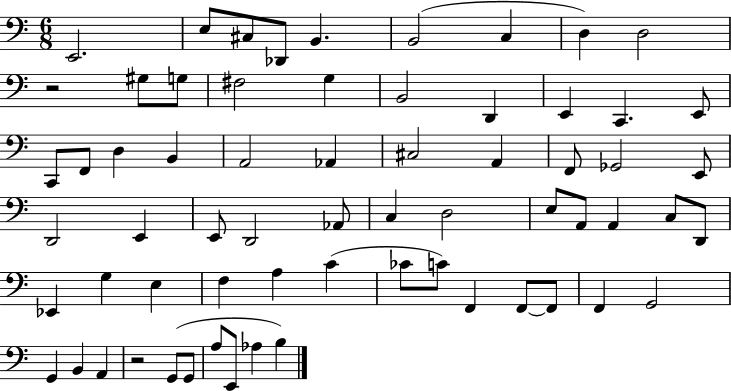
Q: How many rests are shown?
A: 2